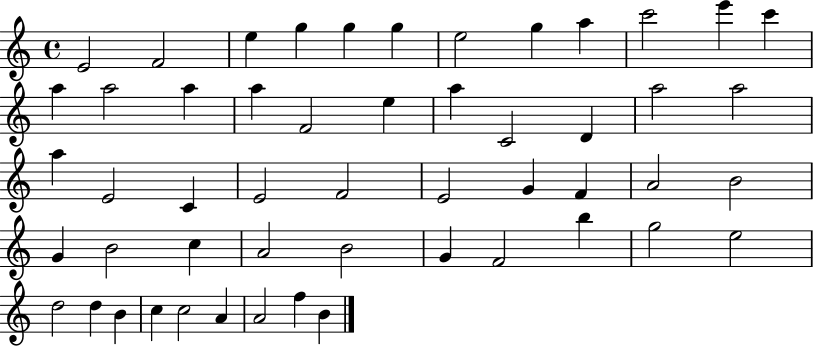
E4/h F4/h E5/q G5/q G5/q G5/q E5/h G5/q A5/q C6/h E6/q C6/q A5/q A5/h A5/q A5/q F4/h E5/q A5/q C4/h D4/q A5/h A5/h A5/q E4/h C4/q E4/h F4/h E4/h G4/q F4/q A4/h B4/h G4/q B4/h C5/q A4/h B4/h G4/q F4/h B5/q G5/h E5/h D5/h D5/q B4/q C5/q C5/h A4/q A4/h F5/q B4/q